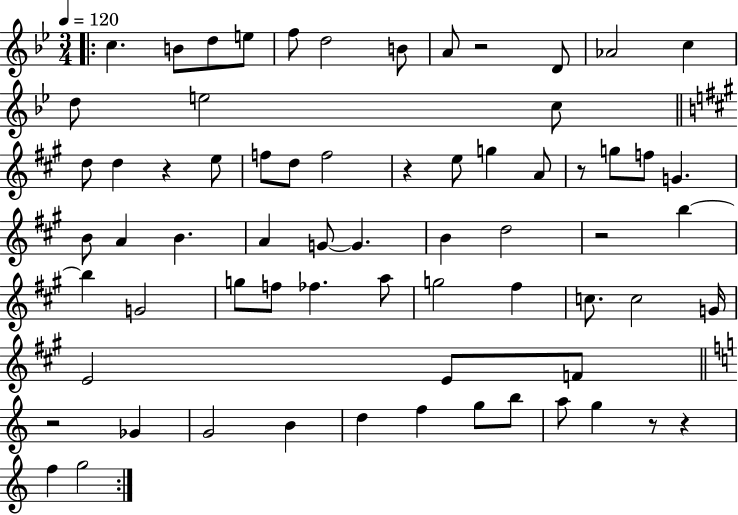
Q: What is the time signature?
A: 3/4